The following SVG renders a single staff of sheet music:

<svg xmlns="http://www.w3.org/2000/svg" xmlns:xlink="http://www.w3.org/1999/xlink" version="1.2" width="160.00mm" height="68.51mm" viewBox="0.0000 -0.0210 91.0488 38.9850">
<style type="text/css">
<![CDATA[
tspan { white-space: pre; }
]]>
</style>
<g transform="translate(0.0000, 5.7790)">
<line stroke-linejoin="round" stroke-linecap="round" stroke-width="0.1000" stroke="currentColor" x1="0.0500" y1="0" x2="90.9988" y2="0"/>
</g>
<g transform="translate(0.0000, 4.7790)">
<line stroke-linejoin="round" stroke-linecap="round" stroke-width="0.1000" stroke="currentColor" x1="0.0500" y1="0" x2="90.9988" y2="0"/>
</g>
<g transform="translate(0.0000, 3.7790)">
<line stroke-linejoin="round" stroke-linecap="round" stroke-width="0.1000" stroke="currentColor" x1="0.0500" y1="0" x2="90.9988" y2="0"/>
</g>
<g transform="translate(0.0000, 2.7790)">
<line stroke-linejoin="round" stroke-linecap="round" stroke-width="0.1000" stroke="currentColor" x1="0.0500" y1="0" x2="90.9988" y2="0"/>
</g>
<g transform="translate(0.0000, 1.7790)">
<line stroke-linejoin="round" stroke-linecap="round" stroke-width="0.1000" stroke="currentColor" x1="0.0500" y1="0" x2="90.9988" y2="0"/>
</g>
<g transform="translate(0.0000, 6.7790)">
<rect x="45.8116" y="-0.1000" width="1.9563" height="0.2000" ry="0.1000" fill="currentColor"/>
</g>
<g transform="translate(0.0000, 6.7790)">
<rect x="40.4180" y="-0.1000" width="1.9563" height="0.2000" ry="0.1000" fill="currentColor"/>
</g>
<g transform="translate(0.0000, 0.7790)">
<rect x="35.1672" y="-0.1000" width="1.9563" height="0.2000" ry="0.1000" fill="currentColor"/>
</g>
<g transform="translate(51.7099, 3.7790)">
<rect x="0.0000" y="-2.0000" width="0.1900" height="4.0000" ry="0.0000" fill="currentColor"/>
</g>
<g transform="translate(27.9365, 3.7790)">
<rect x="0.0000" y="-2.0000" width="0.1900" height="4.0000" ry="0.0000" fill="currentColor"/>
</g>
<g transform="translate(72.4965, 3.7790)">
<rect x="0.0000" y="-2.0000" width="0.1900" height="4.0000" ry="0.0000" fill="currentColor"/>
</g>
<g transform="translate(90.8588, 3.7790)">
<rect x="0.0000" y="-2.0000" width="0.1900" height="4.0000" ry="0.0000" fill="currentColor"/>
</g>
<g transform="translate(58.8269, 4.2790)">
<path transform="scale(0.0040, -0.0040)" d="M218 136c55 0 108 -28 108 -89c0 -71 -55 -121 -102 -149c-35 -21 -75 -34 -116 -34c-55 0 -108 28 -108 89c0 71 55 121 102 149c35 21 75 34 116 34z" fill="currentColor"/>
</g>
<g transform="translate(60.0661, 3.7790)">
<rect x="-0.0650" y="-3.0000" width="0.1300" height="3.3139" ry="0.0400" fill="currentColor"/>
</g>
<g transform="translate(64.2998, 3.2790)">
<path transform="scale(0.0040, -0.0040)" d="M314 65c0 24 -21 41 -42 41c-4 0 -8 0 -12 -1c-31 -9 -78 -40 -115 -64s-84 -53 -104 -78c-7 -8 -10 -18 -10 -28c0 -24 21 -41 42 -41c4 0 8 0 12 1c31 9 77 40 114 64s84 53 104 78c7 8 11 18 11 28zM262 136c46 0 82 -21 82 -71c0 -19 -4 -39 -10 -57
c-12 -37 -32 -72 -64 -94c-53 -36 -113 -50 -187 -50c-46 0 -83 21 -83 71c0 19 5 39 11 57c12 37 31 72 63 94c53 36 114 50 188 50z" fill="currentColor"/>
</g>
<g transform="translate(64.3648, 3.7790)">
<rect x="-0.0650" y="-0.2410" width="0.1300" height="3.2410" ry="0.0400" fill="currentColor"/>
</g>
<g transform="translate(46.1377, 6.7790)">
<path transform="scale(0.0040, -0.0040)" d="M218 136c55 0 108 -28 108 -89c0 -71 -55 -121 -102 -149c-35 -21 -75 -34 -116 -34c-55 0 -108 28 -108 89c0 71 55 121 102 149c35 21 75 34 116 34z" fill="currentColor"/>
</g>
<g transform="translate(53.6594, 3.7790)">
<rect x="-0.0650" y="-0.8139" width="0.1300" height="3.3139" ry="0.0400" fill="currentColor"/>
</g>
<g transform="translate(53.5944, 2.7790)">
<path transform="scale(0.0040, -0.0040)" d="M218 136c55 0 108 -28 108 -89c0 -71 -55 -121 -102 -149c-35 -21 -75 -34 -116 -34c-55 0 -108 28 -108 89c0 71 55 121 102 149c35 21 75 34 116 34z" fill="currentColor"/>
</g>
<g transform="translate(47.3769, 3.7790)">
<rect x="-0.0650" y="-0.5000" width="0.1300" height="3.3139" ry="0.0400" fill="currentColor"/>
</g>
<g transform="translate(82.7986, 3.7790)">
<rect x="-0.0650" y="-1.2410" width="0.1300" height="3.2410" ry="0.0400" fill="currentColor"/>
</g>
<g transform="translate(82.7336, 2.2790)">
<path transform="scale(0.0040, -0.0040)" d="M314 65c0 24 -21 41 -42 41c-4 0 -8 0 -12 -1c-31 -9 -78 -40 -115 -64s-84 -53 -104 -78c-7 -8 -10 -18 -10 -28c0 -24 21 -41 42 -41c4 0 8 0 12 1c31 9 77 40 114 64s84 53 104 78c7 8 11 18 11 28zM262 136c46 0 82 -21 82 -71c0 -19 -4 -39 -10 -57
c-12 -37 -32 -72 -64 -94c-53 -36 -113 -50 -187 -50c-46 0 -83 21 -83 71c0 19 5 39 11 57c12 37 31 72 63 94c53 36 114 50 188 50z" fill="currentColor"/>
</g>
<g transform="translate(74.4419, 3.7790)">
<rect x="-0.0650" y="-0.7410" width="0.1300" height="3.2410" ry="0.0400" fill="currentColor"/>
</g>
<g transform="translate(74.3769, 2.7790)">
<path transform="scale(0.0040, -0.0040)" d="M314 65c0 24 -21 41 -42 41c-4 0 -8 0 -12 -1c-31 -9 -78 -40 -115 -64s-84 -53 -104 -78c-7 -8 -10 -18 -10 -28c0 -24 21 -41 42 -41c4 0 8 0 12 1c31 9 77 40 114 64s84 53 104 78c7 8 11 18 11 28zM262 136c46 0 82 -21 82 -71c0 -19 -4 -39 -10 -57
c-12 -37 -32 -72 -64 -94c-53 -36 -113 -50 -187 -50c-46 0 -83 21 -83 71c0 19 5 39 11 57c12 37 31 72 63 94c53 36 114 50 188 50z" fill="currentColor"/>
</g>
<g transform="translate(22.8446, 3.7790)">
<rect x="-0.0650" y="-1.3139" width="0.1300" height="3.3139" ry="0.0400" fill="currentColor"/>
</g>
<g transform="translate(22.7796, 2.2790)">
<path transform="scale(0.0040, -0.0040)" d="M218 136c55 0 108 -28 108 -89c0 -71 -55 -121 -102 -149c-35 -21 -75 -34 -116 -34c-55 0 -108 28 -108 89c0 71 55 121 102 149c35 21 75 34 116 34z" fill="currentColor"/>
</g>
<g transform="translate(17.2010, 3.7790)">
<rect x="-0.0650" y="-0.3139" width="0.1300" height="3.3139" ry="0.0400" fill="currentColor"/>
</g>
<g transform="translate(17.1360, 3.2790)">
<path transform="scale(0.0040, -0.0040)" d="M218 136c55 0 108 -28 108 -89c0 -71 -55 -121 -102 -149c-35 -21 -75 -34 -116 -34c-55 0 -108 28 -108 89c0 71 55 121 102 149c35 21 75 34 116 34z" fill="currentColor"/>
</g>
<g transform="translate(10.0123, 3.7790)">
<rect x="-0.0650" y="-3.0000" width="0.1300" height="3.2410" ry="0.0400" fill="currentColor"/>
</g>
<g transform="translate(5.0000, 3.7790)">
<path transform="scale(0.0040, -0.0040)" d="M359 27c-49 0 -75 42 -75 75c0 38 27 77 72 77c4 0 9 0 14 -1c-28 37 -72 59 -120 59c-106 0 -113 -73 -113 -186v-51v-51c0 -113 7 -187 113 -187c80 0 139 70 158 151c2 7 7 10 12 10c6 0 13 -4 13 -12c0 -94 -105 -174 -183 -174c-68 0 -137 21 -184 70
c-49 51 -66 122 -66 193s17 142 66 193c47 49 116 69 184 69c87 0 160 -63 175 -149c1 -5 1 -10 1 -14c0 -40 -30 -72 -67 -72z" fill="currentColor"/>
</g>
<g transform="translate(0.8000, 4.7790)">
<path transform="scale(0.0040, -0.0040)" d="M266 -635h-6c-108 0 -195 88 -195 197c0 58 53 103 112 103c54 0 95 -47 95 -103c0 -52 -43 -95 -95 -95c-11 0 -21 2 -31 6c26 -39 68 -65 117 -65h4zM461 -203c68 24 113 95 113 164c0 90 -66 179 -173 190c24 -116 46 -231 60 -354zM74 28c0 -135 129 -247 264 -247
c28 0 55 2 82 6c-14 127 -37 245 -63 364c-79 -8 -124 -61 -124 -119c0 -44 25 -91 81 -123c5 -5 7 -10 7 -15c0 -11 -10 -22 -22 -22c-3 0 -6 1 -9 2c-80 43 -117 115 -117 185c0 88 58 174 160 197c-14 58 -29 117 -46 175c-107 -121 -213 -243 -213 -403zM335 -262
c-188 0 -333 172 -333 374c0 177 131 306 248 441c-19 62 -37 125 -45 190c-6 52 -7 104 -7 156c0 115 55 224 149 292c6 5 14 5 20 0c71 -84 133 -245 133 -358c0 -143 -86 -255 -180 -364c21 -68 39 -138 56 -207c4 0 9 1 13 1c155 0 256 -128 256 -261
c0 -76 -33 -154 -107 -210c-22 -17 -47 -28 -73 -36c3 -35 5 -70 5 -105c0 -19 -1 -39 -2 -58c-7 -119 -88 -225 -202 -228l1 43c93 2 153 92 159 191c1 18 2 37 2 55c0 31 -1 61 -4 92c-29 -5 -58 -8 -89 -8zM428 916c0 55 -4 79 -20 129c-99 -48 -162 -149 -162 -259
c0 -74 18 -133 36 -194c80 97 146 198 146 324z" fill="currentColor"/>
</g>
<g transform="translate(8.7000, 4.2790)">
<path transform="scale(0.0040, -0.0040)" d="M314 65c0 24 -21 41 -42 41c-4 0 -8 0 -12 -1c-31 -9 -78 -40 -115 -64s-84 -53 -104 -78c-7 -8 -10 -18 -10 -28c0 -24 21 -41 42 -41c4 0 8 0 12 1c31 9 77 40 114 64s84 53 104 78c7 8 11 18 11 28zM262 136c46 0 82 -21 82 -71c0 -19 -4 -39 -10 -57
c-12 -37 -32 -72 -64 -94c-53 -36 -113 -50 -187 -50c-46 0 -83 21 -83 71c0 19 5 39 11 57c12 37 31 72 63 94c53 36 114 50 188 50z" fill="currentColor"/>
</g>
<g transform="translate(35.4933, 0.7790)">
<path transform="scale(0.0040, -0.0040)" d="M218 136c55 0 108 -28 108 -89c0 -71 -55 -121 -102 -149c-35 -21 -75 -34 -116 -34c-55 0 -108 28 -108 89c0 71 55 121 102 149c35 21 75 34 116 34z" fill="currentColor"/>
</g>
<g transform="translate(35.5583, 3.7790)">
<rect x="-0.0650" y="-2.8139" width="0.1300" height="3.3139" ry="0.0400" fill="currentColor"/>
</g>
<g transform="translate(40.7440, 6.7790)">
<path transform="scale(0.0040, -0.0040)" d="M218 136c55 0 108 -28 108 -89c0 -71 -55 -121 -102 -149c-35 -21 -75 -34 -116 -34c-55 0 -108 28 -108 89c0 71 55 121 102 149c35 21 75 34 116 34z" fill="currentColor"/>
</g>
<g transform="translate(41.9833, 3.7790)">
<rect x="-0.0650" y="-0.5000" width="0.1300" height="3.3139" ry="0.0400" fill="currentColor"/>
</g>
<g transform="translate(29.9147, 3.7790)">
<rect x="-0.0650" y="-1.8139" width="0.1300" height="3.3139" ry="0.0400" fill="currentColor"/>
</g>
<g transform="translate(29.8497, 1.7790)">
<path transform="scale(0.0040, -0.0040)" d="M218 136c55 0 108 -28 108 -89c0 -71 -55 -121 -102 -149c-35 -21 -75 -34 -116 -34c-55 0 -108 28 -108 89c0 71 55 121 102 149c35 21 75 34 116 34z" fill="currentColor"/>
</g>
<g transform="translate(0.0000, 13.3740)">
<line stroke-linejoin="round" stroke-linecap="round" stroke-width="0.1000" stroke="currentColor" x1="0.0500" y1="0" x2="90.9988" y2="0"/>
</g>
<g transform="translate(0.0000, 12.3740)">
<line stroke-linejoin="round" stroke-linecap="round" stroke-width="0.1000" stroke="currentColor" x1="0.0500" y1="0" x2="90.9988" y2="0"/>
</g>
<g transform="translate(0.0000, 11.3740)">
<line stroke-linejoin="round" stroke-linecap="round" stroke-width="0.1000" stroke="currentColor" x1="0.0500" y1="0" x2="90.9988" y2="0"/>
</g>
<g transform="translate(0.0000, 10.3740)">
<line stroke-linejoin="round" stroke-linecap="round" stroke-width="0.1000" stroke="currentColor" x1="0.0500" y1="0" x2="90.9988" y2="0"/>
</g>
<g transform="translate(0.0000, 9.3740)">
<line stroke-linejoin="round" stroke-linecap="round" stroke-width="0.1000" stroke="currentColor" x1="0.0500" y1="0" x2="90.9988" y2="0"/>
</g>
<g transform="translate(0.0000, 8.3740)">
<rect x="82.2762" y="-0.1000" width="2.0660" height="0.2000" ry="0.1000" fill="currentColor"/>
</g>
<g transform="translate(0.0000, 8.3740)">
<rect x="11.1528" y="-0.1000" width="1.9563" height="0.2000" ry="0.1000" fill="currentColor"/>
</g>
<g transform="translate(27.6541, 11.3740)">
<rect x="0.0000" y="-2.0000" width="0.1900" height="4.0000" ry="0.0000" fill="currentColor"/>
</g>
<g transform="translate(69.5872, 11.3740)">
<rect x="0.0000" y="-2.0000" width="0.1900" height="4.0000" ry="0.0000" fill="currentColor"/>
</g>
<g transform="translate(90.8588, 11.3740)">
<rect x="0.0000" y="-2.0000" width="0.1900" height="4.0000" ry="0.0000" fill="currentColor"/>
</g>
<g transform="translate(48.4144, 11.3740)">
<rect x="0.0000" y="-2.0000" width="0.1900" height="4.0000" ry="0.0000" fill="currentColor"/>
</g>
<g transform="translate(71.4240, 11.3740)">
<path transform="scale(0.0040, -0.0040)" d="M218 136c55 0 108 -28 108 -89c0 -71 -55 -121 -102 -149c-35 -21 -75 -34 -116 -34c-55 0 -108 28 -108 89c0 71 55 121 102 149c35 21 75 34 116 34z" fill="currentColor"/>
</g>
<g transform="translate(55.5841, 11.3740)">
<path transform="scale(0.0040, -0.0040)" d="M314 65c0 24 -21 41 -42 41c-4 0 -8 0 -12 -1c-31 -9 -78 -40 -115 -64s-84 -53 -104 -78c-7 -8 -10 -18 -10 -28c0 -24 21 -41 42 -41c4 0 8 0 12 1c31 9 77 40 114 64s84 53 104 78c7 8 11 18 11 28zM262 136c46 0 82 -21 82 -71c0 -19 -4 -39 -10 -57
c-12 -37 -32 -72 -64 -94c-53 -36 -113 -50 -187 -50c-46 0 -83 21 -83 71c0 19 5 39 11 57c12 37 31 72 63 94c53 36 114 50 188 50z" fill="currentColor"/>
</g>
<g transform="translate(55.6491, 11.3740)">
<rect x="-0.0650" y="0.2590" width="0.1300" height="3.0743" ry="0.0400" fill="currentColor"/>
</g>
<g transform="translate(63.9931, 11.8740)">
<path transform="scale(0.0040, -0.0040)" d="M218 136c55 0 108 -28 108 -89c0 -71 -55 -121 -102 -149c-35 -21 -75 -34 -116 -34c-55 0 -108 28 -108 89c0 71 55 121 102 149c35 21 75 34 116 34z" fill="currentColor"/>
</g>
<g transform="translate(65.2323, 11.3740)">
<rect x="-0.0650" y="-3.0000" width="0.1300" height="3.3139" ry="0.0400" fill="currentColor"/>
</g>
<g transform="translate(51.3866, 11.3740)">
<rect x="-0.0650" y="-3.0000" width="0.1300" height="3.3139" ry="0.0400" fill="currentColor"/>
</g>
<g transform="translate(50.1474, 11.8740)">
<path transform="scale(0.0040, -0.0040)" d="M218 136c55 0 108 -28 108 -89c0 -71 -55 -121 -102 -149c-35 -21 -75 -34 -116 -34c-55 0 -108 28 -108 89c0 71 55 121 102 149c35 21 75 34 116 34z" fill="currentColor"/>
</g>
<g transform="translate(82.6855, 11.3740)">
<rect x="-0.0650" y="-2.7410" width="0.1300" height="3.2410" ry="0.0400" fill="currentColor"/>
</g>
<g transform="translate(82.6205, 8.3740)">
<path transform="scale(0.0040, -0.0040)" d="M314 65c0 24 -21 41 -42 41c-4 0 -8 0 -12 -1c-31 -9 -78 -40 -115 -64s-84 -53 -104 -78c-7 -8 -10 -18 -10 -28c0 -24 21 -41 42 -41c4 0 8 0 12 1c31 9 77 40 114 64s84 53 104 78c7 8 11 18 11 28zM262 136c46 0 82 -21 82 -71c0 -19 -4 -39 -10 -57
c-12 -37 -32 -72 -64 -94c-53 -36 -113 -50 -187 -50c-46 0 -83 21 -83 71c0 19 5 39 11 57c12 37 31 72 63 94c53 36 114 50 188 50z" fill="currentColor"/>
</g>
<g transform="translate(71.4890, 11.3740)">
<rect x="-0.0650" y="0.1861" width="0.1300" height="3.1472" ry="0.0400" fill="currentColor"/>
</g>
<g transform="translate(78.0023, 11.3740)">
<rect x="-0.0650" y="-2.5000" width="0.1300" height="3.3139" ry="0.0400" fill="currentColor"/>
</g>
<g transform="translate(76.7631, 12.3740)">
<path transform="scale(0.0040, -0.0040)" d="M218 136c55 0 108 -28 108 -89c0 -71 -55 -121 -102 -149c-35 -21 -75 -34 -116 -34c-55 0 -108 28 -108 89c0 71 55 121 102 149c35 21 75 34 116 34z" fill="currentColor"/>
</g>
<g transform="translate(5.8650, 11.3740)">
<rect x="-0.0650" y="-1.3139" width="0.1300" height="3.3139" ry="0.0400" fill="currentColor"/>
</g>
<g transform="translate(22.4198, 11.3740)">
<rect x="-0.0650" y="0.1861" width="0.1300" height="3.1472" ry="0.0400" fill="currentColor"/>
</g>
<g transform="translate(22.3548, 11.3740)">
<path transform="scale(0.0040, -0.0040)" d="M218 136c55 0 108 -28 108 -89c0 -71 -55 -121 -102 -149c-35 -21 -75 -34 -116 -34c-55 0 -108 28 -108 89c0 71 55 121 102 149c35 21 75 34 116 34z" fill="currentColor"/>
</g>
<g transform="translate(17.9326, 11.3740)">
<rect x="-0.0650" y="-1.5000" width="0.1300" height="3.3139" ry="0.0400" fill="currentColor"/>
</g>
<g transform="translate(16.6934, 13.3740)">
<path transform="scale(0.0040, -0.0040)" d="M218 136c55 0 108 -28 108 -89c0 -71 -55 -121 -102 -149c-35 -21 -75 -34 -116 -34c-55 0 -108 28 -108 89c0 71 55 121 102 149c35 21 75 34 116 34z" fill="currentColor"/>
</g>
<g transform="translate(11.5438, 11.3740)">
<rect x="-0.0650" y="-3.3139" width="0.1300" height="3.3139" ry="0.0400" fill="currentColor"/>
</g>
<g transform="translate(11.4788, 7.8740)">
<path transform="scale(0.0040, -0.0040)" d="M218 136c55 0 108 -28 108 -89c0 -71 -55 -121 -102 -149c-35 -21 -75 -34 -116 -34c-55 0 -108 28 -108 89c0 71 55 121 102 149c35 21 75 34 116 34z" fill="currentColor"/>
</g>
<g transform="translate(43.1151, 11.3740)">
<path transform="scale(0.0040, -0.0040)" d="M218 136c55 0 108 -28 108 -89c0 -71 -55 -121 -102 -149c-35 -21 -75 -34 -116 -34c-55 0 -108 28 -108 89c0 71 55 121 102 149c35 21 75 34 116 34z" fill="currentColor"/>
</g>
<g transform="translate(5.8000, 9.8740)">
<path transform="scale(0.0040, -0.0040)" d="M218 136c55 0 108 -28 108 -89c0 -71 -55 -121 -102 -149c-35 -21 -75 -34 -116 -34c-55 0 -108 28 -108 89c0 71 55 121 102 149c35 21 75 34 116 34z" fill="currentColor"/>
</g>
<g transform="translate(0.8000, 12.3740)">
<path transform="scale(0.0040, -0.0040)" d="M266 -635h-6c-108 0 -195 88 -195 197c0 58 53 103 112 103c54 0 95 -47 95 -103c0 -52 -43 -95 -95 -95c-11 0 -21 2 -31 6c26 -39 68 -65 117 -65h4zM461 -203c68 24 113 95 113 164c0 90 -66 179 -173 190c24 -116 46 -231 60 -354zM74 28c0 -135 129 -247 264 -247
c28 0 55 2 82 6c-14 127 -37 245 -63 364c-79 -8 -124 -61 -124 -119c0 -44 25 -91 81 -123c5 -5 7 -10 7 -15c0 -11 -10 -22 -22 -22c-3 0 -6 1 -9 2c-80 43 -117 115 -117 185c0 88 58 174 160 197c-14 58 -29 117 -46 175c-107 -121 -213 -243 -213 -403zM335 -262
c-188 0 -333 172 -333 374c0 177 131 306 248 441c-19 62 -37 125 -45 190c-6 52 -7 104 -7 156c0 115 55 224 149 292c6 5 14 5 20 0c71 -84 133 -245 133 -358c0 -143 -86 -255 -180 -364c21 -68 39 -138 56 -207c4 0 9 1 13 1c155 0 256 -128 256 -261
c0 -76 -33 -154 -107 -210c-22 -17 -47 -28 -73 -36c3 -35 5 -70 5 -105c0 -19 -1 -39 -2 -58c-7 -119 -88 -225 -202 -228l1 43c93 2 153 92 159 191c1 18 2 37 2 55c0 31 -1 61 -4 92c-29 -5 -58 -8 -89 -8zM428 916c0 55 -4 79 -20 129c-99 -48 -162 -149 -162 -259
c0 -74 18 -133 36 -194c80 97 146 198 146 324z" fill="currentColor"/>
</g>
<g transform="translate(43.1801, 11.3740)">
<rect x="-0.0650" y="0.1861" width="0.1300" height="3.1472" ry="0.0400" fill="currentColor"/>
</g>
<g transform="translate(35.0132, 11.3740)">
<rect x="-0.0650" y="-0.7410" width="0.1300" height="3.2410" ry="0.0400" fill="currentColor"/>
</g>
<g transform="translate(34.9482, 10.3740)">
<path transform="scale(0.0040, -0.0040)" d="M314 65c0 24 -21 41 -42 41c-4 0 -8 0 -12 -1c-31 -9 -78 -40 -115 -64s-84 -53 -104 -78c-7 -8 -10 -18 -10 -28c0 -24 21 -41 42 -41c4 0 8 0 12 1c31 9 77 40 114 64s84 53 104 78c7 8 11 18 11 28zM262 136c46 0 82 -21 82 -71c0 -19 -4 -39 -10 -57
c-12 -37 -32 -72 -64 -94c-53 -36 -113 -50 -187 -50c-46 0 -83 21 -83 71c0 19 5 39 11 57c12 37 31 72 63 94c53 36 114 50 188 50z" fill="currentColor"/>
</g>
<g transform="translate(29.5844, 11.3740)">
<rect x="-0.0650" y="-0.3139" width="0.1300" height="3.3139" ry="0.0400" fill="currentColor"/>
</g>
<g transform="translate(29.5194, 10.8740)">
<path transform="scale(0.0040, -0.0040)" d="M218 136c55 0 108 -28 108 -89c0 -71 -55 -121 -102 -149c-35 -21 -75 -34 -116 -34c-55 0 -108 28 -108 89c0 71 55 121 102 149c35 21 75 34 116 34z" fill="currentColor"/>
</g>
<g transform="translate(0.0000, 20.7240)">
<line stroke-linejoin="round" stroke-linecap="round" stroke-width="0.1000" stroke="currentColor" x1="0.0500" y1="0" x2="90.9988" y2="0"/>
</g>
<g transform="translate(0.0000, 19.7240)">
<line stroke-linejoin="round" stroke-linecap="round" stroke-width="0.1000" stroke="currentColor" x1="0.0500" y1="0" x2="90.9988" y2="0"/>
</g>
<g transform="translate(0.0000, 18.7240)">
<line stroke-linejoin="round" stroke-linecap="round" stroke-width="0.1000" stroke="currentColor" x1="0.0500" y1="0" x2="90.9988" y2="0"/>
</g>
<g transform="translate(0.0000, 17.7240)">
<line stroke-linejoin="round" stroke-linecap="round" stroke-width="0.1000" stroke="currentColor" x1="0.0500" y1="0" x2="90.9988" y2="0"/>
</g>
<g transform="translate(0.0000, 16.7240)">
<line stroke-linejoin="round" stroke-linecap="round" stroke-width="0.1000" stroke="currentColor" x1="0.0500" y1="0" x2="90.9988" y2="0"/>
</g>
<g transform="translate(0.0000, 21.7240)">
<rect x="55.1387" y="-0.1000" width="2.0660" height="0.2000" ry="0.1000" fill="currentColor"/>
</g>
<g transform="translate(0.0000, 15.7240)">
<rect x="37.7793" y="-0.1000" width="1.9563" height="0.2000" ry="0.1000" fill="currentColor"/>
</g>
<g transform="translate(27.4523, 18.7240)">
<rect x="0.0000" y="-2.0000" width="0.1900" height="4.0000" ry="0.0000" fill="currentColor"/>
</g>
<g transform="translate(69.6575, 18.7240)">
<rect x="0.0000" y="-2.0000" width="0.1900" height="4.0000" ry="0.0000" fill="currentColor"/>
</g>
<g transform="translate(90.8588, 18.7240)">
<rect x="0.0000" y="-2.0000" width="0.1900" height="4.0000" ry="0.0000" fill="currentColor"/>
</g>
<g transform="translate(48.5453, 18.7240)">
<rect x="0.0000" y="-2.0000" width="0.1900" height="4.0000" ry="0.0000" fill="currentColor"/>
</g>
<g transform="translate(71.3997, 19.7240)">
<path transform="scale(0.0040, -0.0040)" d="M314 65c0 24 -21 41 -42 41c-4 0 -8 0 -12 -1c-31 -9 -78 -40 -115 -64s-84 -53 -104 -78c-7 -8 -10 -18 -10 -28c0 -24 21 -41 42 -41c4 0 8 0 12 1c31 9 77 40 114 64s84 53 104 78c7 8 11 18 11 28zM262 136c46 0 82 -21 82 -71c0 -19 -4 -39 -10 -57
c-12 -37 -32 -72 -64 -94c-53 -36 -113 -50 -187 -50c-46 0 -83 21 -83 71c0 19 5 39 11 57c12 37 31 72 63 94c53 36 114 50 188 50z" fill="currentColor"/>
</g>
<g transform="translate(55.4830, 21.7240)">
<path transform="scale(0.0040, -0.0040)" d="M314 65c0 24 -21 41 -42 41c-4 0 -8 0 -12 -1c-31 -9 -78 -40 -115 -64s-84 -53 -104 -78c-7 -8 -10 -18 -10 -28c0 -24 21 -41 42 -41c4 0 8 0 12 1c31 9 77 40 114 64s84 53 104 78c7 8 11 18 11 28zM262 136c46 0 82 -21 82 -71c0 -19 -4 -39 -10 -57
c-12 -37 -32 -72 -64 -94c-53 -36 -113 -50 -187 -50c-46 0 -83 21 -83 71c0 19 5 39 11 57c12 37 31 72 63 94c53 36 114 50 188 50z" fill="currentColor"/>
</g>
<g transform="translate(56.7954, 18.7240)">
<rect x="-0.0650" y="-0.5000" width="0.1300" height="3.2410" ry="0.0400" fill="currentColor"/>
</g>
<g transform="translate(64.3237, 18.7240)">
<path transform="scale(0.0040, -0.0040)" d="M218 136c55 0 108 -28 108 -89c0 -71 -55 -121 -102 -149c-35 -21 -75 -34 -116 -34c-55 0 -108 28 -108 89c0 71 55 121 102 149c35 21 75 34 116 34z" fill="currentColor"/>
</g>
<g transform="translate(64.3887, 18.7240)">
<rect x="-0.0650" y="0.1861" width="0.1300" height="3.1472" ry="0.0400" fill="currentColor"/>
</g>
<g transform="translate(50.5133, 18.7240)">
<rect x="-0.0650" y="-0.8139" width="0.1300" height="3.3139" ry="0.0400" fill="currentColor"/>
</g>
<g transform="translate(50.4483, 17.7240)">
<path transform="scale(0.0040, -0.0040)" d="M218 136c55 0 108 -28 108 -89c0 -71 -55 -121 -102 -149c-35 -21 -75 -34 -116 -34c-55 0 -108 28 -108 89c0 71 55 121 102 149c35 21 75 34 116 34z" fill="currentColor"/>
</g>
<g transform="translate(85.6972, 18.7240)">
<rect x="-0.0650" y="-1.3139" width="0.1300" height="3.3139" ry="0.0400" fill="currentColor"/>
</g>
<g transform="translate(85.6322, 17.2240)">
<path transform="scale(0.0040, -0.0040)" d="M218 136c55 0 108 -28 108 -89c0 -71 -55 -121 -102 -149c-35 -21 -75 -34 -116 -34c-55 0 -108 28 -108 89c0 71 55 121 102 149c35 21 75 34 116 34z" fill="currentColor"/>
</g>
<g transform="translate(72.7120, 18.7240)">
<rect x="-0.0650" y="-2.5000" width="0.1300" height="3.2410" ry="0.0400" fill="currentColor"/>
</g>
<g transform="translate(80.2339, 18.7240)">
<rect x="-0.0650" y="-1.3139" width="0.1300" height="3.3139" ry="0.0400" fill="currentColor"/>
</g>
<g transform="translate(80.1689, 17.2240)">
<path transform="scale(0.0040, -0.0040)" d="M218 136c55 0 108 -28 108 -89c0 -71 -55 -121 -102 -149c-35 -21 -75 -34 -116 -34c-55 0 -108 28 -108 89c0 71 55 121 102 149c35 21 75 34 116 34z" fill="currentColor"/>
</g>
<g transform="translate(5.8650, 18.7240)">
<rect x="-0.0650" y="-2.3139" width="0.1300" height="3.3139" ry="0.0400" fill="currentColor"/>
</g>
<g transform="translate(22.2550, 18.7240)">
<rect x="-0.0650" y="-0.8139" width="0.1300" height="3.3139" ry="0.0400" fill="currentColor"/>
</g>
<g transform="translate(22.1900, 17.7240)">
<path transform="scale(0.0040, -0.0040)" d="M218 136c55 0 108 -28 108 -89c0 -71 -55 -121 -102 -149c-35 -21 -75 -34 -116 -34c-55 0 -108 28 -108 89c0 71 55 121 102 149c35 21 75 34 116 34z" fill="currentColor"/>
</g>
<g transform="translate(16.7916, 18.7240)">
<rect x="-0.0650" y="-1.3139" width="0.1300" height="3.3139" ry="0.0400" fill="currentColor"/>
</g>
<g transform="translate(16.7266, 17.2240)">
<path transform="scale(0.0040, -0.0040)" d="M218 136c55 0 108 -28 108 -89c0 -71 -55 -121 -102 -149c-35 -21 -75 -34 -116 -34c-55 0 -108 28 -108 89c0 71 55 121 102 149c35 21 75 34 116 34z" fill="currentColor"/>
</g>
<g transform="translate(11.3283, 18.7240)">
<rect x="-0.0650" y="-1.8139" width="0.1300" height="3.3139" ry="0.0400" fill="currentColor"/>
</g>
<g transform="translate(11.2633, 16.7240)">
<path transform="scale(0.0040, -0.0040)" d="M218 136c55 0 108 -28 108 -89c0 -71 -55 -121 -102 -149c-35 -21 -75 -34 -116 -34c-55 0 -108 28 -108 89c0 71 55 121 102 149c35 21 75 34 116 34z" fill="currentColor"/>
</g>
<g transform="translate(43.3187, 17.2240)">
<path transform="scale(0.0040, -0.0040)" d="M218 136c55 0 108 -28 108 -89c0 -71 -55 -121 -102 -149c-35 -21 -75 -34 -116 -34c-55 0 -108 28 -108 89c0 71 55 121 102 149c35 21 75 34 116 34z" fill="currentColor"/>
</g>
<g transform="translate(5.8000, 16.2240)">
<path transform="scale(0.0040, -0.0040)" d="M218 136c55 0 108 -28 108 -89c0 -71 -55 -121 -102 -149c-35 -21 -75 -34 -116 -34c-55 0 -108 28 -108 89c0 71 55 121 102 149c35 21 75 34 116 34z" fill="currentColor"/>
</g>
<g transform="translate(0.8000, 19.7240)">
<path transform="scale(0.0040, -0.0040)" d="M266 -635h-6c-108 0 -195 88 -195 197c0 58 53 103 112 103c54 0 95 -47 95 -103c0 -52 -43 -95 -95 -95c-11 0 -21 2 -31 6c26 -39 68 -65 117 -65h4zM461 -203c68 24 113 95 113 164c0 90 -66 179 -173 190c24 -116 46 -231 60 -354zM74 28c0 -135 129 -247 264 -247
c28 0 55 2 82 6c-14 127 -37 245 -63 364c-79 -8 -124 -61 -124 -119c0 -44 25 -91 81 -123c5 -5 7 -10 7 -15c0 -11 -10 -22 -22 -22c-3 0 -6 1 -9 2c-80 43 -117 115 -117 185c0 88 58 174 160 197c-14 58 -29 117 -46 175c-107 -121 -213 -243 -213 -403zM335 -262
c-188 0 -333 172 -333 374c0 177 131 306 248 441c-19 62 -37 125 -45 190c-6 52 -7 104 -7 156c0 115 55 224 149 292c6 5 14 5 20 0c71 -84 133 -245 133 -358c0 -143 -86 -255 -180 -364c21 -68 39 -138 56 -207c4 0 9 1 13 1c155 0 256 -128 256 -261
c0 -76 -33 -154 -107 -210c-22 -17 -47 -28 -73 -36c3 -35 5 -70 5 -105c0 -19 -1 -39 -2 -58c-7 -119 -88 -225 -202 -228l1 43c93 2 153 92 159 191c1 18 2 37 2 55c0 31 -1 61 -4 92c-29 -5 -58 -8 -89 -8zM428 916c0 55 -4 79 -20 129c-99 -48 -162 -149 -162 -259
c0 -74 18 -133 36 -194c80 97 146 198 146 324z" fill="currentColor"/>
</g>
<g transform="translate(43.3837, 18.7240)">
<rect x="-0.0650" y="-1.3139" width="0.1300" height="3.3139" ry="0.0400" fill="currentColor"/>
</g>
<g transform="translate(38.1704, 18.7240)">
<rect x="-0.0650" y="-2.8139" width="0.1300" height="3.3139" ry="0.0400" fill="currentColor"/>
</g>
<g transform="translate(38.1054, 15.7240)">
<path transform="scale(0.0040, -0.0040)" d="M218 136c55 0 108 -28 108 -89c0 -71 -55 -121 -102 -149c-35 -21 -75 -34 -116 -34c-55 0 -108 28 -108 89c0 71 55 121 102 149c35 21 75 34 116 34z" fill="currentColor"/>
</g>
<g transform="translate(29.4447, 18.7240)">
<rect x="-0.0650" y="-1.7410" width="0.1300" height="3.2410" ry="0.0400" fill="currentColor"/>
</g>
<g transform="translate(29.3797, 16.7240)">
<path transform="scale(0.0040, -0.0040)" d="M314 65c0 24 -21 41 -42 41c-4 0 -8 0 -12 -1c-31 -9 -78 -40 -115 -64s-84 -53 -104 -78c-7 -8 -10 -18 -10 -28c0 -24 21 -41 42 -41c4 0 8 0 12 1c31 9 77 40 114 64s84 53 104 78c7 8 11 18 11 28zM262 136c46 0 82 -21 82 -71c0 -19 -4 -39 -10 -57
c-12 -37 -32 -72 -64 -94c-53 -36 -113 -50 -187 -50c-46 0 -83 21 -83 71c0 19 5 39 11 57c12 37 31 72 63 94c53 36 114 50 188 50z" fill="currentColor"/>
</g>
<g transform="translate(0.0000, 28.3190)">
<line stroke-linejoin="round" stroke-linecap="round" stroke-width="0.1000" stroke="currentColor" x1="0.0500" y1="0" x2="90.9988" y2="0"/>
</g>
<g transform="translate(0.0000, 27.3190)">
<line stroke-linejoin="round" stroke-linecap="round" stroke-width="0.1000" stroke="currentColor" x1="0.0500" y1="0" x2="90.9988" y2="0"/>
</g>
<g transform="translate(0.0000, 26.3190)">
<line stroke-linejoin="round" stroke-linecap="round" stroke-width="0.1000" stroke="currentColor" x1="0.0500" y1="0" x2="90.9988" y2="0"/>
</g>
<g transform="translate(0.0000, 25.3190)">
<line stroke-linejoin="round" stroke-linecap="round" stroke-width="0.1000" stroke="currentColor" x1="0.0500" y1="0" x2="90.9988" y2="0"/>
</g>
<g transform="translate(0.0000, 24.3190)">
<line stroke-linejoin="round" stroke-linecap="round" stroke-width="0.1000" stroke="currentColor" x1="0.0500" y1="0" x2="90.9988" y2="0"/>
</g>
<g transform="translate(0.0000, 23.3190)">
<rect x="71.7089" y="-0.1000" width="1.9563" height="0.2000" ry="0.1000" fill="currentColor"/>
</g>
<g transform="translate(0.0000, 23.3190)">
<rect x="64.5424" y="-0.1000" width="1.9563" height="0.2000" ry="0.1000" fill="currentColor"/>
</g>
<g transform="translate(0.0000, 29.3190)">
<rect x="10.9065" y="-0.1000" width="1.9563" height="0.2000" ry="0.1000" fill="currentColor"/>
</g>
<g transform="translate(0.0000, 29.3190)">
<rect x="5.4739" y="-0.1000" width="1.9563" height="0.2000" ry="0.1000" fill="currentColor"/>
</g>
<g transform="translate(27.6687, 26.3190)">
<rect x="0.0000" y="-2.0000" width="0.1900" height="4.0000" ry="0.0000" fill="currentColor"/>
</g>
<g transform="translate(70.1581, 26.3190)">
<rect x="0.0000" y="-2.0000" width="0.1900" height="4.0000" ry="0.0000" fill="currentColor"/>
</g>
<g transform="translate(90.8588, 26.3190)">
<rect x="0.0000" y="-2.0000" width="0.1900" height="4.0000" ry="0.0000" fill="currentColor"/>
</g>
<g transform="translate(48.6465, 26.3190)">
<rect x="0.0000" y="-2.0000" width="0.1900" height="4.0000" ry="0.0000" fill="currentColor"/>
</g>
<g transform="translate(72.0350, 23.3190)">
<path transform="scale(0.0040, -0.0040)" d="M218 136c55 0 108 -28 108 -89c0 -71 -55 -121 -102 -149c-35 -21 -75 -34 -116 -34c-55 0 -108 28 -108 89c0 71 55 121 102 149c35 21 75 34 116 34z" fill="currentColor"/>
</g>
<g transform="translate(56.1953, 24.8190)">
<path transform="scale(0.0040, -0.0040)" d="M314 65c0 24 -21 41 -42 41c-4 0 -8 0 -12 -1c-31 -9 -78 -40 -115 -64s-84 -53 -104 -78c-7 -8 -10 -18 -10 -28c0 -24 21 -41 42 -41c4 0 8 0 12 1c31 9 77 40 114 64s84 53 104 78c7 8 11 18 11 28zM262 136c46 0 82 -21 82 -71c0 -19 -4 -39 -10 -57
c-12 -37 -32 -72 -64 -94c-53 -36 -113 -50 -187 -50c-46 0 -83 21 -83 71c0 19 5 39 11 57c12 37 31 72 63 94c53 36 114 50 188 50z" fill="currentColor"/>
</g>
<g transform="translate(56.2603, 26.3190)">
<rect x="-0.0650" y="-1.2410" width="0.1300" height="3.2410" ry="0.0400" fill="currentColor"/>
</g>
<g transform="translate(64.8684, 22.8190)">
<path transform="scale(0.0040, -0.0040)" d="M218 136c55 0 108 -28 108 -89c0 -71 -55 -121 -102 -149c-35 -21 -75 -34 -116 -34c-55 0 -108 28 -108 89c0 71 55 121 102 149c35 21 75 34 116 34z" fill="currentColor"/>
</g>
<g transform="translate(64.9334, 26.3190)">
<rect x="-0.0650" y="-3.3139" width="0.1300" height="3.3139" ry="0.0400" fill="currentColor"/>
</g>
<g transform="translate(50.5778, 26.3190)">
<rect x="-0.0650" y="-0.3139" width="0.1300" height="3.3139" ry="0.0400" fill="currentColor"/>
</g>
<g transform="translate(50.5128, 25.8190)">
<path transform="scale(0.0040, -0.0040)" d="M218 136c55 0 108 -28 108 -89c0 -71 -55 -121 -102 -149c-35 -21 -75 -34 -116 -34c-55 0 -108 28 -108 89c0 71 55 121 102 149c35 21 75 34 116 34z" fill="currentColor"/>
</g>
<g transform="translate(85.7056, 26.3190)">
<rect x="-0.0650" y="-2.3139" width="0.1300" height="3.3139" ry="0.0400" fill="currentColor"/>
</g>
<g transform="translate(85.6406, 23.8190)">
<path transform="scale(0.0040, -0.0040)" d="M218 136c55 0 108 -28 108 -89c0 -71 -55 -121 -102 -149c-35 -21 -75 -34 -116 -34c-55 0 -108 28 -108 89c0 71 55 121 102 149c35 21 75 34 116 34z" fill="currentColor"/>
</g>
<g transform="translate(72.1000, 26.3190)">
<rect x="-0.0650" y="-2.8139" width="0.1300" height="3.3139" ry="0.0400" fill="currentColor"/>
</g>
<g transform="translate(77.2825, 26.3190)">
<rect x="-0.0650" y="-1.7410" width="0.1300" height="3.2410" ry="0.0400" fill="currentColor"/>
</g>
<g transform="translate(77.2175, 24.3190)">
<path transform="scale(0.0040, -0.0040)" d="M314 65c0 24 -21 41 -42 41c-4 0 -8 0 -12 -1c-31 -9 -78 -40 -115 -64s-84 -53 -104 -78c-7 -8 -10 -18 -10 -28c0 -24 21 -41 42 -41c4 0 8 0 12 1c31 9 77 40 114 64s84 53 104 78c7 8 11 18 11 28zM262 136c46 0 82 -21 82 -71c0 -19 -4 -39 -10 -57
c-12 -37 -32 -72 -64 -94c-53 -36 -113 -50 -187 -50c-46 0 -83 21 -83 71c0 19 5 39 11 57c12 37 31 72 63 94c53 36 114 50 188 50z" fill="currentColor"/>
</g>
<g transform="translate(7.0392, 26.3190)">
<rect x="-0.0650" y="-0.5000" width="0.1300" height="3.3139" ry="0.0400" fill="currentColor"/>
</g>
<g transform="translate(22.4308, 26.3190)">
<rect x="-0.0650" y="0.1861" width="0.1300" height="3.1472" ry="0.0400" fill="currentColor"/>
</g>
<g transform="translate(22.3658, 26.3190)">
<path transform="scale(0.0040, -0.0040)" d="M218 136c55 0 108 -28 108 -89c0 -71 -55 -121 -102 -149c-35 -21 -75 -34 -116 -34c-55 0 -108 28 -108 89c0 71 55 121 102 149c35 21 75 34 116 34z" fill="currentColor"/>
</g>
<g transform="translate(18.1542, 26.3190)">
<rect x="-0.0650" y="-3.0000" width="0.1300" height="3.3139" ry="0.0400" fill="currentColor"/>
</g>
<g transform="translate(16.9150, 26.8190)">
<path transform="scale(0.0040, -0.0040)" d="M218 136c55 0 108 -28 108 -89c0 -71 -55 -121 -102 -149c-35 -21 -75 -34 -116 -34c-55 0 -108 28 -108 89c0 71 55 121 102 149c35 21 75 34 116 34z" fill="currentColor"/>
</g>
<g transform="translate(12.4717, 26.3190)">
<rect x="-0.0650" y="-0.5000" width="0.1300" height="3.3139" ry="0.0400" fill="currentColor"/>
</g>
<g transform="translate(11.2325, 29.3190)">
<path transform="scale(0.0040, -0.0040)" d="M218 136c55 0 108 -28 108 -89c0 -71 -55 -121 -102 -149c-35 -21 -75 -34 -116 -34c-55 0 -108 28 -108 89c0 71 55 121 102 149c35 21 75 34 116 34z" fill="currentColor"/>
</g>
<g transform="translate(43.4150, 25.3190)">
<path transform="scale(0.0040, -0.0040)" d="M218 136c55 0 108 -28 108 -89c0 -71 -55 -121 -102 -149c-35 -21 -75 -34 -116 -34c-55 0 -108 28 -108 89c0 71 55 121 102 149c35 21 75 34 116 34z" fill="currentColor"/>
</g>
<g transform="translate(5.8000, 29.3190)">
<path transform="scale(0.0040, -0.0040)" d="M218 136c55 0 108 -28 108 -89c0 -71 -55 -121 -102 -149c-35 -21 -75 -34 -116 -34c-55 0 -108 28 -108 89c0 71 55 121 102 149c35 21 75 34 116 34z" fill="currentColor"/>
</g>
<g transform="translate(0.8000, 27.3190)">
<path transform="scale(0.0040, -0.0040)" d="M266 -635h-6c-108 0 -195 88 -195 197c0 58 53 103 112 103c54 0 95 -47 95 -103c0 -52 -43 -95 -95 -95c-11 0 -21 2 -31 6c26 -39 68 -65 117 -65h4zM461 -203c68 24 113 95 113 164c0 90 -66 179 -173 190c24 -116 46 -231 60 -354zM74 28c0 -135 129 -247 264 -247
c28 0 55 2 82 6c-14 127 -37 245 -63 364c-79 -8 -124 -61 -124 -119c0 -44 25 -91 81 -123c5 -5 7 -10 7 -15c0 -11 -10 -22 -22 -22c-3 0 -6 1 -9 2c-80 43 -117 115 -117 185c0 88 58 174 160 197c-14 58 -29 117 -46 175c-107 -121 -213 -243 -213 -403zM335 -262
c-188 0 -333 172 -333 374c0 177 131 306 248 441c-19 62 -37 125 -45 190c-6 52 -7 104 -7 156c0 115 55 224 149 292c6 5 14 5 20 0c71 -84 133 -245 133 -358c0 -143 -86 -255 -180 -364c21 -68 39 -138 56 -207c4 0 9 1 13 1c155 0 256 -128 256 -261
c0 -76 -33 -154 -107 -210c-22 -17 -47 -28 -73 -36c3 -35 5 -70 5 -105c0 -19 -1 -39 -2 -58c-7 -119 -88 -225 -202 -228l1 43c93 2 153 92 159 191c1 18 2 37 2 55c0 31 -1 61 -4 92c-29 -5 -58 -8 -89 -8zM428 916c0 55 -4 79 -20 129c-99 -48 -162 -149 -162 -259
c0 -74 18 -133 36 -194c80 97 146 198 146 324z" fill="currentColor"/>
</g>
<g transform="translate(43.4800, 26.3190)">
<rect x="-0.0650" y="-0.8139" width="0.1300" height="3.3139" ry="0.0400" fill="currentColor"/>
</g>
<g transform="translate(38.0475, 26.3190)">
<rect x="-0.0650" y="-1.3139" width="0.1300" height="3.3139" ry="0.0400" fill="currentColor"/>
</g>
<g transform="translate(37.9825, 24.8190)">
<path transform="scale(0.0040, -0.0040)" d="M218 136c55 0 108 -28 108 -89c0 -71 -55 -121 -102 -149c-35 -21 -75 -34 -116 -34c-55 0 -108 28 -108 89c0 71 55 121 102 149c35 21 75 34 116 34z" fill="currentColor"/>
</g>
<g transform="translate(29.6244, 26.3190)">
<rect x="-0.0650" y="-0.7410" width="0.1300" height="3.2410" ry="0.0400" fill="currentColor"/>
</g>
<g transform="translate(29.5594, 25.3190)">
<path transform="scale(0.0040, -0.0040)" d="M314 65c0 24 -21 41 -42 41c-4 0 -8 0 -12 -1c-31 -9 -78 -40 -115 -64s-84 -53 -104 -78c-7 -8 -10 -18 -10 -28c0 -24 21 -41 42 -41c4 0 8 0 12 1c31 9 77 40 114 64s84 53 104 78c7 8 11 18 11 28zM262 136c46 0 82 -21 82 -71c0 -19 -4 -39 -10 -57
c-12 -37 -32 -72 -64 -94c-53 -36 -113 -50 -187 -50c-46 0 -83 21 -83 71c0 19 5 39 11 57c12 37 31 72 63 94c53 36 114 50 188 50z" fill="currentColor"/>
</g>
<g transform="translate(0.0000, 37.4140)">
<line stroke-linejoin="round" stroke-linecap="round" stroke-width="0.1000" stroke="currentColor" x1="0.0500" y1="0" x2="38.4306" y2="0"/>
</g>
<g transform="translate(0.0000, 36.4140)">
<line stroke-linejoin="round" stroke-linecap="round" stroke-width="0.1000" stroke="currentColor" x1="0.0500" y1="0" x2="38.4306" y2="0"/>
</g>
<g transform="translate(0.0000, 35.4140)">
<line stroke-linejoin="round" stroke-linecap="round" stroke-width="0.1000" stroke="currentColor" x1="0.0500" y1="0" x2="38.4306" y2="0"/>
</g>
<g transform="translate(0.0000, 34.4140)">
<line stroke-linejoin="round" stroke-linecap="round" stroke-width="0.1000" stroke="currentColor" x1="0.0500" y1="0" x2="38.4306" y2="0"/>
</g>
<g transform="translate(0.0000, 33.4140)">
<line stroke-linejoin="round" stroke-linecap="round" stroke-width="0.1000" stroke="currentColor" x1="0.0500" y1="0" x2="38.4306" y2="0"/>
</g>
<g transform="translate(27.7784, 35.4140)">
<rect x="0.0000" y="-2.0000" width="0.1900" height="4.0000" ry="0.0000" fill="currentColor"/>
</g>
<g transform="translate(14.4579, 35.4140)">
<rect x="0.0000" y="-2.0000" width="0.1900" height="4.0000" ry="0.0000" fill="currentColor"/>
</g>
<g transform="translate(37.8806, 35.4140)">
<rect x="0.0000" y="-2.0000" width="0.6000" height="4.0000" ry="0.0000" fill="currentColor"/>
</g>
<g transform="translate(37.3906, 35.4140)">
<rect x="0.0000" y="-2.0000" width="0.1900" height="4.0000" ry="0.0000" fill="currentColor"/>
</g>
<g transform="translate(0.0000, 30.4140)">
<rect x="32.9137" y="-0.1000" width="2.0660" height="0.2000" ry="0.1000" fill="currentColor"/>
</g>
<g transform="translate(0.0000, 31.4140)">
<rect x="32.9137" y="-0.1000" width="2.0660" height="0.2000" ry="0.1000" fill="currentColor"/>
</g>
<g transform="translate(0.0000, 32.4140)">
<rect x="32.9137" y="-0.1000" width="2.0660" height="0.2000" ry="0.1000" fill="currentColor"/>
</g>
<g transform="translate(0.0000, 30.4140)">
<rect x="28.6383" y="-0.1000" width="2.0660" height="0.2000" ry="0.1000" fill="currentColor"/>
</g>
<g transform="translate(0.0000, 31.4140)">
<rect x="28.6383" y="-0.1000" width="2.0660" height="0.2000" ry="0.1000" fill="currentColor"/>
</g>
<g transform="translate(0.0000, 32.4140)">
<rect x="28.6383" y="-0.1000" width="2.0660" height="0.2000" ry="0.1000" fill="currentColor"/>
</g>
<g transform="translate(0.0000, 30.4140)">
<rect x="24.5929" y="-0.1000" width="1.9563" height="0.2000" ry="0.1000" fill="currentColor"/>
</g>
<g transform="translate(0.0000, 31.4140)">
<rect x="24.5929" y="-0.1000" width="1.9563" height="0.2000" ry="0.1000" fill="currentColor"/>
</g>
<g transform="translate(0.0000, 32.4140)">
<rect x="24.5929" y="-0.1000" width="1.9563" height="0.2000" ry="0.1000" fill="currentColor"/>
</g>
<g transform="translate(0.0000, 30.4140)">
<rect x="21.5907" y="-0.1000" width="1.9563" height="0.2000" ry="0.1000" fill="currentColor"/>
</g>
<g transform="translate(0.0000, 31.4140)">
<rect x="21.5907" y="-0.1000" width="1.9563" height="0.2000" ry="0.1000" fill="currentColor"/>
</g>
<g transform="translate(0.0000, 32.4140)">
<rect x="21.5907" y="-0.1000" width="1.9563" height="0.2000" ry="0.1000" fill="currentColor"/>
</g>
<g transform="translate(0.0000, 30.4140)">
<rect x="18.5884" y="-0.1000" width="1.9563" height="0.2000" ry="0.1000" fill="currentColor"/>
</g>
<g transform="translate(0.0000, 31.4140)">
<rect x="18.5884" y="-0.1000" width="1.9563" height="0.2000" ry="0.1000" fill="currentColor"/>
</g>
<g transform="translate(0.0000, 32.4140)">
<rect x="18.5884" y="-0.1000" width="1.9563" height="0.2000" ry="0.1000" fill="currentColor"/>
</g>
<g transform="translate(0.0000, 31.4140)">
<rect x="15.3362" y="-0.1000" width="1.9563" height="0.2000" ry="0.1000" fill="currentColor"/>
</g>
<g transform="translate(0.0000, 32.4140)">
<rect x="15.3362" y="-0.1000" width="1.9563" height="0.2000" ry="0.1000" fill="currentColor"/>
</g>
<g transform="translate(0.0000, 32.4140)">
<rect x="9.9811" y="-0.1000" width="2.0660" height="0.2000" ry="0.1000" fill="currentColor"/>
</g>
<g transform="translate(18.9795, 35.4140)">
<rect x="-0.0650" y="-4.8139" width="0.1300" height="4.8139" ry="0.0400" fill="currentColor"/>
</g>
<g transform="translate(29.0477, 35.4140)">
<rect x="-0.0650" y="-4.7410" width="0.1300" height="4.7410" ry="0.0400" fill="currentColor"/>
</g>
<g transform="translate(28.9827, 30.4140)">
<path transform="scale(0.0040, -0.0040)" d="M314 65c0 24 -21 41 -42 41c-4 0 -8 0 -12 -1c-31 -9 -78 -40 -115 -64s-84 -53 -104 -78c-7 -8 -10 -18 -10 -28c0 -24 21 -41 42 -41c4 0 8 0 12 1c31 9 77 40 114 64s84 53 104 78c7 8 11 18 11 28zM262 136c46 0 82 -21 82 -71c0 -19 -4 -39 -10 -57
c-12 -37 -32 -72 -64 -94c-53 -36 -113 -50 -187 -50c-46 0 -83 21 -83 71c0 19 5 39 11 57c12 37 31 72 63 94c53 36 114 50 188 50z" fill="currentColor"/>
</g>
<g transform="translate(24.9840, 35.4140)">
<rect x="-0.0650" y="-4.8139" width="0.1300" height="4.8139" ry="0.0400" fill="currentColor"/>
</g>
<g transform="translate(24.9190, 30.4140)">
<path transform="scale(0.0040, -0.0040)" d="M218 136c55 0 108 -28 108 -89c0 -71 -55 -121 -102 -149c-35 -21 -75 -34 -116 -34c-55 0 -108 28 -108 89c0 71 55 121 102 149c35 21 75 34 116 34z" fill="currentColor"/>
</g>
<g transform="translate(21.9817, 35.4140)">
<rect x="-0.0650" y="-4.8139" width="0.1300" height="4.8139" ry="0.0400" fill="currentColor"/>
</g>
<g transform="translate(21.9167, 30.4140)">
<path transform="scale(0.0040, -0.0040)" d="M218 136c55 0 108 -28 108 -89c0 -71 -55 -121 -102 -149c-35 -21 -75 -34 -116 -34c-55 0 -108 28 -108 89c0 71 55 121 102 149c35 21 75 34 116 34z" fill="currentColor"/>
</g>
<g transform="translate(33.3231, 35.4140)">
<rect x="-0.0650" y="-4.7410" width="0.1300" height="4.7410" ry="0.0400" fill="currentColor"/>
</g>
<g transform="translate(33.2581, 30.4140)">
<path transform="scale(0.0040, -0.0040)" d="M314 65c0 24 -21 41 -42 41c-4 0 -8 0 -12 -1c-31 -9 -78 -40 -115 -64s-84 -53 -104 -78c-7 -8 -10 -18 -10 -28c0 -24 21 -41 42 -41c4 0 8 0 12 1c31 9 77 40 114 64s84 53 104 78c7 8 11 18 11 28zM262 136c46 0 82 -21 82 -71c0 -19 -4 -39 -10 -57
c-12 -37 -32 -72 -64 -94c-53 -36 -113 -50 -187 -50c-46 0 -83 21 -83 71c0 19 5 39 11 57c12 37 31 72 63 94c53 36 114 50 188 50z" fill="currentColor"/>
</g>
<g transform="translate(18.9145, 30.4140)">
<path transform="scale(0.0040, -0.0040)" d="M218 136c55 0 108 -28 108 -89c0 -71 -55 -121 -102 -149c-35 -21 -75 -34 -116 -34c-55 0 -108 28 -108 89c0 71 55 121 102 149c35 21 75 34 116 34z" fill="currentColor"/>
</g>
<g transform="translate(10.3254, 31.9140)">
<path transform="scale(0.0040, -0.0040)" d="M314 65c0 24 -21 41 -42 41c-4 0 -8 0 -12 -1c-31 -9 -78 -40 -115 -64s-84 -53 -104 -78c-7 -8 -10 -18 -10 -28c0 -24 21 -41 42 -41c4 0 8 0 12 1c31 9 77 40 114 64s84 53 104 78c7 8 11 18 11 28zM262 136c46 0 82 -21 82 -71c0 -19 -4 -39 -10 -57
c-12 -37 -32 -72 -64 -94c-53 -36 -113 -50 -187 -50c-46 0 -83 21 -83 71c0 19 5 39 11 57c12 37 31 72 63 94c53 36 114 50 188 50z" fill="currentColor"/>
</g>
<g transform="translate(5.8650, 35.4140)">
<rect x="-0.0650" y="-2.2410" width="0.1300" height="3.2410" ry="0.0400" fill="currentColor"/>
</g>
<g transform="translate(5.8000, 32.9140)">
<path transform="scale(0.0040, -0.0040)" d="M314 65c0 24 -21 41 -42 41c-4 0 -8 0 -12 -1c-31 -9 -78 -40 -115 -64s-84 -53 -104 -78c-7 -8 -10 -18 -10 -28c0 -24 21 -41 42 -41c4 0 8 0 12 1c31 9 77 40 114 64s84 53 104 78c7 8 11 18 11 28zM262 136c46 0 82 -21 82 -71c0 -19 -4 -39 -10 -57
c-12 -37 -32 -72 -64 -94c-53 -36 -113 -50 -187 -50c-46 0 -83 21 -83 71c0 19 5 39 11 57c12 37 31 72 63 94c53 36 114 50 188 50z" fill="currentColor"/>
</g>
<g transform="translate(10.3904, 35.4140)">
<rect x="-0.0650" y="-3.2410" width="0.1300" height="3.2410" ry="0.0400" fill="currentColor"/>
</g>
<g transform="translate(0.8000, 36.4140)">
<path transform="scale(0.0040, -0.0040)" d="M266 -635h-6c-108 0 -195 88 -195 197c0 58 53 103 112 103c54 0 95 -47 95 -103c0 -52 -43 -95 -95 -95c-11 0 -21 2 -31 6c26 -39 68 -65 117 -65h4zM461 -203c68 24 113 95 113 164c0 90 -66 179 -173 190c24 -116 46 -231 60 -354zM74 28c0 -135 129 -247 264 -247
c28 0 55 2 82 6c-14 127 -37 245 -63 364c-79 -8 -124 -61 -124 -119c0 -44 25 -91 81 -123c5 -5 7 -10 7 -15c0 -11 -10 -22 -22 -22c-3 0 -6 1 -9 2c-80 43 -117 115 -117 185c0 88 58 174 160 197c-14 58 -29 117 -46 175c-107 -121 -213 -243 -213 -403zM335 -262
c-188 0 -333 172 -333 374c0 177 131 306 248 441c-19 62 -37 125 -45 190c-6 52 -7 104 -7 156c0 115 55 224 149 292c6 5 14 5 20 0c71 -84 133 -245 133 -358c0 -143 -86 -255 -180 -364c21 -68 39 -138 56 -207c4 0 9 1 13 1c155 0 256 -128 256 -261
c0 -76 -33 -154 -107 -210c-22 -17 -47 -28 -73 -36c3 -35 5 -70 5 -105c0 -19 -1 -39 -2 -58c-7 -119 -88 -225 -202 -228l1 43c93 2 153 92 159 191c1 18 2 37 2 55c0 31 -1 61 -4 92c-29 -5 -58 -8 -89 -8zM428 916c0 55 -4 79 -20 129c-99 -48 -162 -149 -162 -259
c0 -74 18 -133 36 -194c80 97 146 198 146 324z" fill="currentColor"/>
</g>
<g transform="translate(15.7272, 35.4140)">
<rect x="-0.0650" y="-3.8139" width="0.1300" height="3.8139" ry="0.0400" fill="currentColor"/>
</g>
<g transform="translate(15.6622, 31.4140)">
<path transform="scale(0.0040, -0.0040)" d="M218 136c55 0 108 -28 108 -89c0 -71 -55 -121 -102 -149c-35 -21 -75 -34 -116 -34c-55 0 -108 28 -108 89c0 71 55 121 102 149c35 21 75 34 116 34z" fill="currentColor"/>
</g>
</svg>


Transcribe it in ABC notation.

X:1
T:
M:C
L:1/8
K:C
A4 c2 e2 | f2 a2 C2 C2 | d2 A2 c4 | d4 e4 |
e2 b2 E2 B2 | c2 d4 B2 | A2 B4 A2 | B2 G2 a4 |
g2 f2 e2 d2 | f4 a2 e2 | d2 C4 B2 | G4 e2 e2 |
C2 C2 A2 B2 | d4 e2 d2 | c2 e4 b2 | a2 f4 g2 |
g4 b4 | c'2 e'2 e'2 e'2 | e'4 e'4 |]